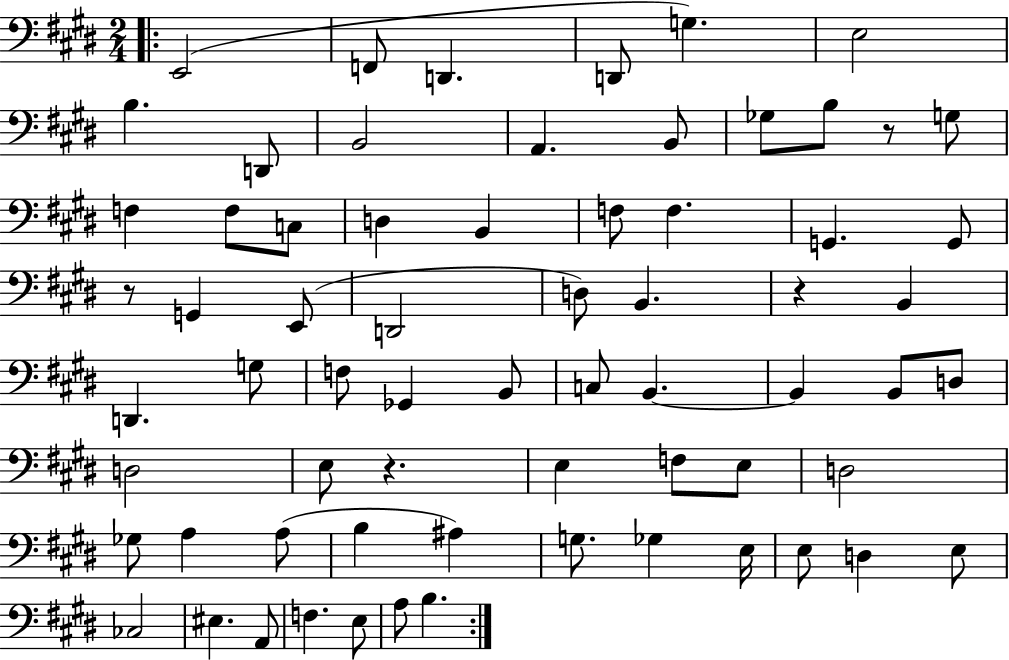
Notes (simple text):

E2/h F2/e D2/q. D2/e G3/q. E3/h B3/q. D2/e B2/h A2/q. B2/e Gb3/e B3/e R/e G3/e F3/q F3/e C3/e D3/q B2/q F3/e F3/q. G2/q. G2/e R/e G2/q E2/e D2/h D3/e B2/q. R/q B2/q D2/q. G3/e F3/e Gb2/q B2/e C3/e B2/q. B2/q B2/e D3/e D3/h E3/e R/q. E3/q F3/e E3/e D3/h Gb3/e A3/q A3/e B3/q A#3/q G3/e. Gb3/q E3/s E3/e D3/q E3/e Cb3/h E#3/q. A2/e F3/q. E3/e A3/e B3/q.